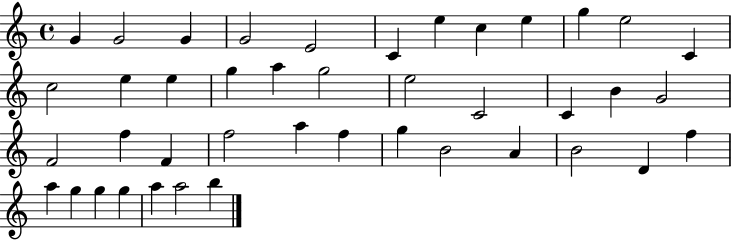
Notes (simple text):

G4/q G4/h G4/q G4/h E4/h C4/q E5/q C5/q E5/q G5/q E5/h C4/q C5/h E5/q E5/q G5/q A5/q G5/h E5/h C4/h C4/q B4/q G4/h F4/h F5/q F4/q F5/h A5/q F5/q G5/q B4/h A4/q B4/h D4/q F5/q A5/q G5/q G5/q G5/q A5/q A5/h B5/q